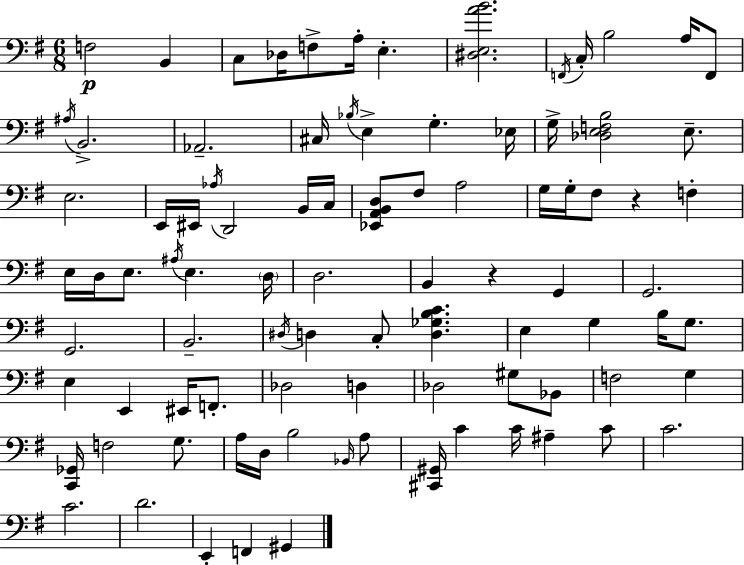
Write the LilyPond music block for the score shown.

{
  \clef bass
  \numericTimeSignature
  \time 6/8
  \key e \minor
  f2\p b,4 | c8 des16 f8-> a16-. e4.-. | <dis e a' b'>2. | \acciaccatura { f,16 } c16-. b2 a16 f,8 | \break \acciaccatura { ais16 } b,2.-> | aes,2.-- | cis16 \acciaccatura { bes16 } e4-> g4.-. ees16 | g16-> <des e f b>2 e8.-- | \break e2. | e,16 eis,16 \acciaccatura { aes16 } d,2 b,16 c16 | <ees, a, b, d>8 fis8 a2 | g16 g16-. fis8 r4 f4-. | \break e16 d16 e8. \acciaccatura { ais16 } e4. \parenthesize d16 | d2. | b,4 r4 g,4 | g,2. | \break g,2. | b,2.-- | \acciaccatura { dis16 } d4 c8-. <d ges b c'>4. | e4 g4 b16 g8. | \break e4 e,4 eis,16 f,8.-. | des2 d4 | des2 gis8 bes,8 | f2 g4 | \break <c, ges,>16 f2 g8. | a16 d16 b2 \grace { bes,16 } a8 | <cis, gis,>16 c'4 c'16 ais4-- c'8 | c'2. | \break c'2. | d'2. | e,4-. f,4 gis,4 | \bar "|."
}